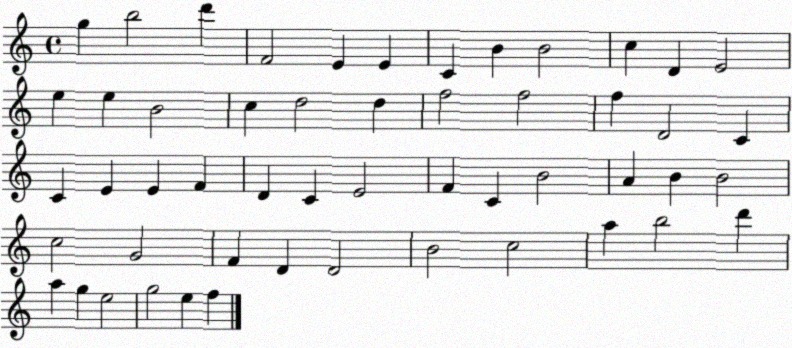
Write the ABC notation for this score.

X:1
T:
M:C
L:1/8
K:C
g2 b4 d'2 | F4 E2 E2 | C2 B2 B4 | c2 D2 E4 |
e2 e2 B4 | c2 d4 d2 | f4 f4 | f2 D4 C2 |
C2 E2 E2 F2 | D2 C2 E4 | F2 C2 B4 | A2 B2 B4 |
c4 G4 | F2 D2 D4 | B4 c4 | a2 b4 d'2 |
a2 g2 e4 | g4 e2 f2 |]